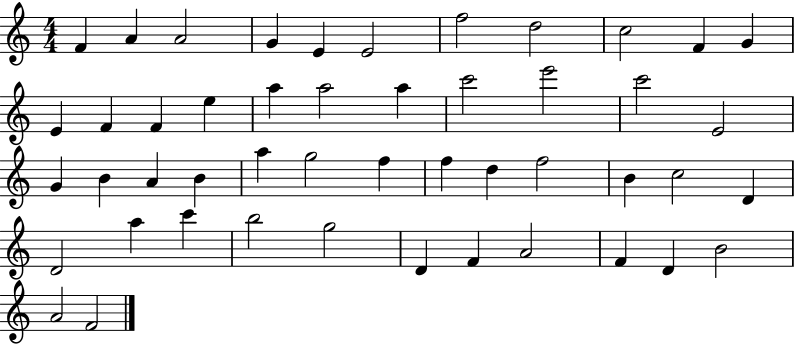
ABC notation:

X:1
T:
M:4/4
L:1/8
K:C
F2 A2 A4 | G2 E2 E4 | f4 d4 | c4 F2 G2 |
E2 F2 F2 e2 | a2 a4 a2 | c'4 e'4 | c'4 E4 |
G2 B2 A2 B2 | a2 g4 f2 | f2 d2 f4 | B2 c4 D2 |
D4 a2 c'2 | b4 g4 | D2 F2 A4 | F2 D2 B4 |
A4 F4 |]